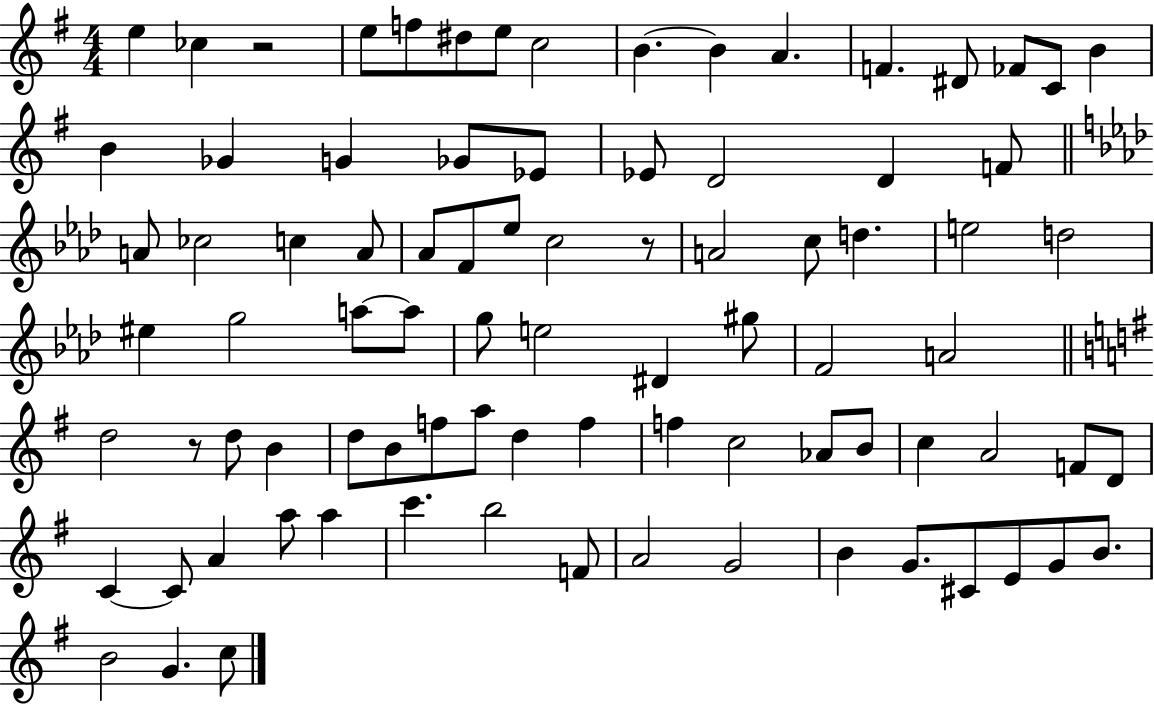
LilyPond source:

{
  \clef treble
  \numericTimeSignature
  \time 4/4
  \key g \major
  e''4 ces''4 r2 | e''8 f''8 dis''8 e''8 c''2 | b'4.~ b'4 a'4. | f'4. dis'8 fes'8 c'8 b'4 | \break b'4 ges'4 g'4 ges'8 ees'8 | ees'8 d'2 d'4 f'8 | \bar "||" \break \key aes \major a'8 ces''2 c''4 a'8 | aes'8 f'8 ees''8 c''2 r8 | a'2 c''8 d''4. | e''2 d''2 | \break eis''4 g''2 a''8~ a''8 | g''8 e''2 dis'4 gis''8 | f'2 a'2 | \bar "||" \break \key e \minor d''2 r8 d''8 b'4 | d''8 b'8 f''8 a''8 d''4 f''4 | f''4 c''2 aes'8 b'8 | c''4 a'2 f'8 d'8 | \break c'4~ c'8 a'4 a''8 a''4 | c'''4. b''2 f'8 | a'2 g'2 | b'4 g'8. cis'8 e'8 g'8 b'8. | \break b'2 g'4. c''8 | \bar "|."
}